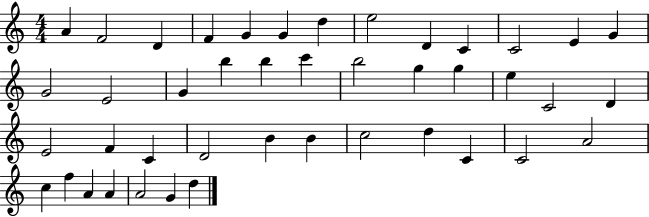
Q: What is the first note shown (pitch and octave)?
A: A4